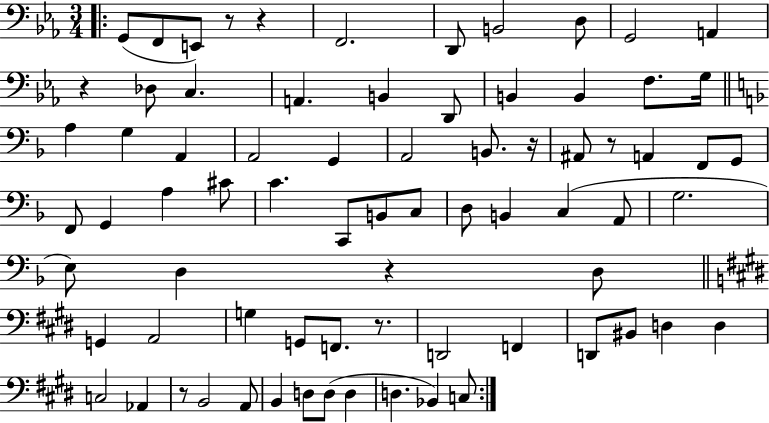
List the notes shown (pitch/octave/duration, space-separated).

G2/e F2/e E2/e R/e R/q F2/h. D2/e B2/h D3/e G2/h A2/q R/q Db3/e C3/q. A2/q. B2/q D2/e B2/q B2/q F3/e. G3/s A3/q G3/q A2/q A2/h G2/q A2/h B2/e. R/s A#2/e R/e A2/q F2/e G2/e F2/e G2/q A3/q C#4/e C4/q. C2/e B2/e C3/e D3/e B2/q C3/q A2/e G3/h. E3/e D3/q R/q D3/e G2/q A2/h G3/q G2/e F2/e. R/e. D2/h F2/q D2/e B#2/e D3/q D3/q C3/h Ab2/q R/e B2/h A2/e B2/q D3/e D3/e D3/q D3/q. Bb2/q C3/e